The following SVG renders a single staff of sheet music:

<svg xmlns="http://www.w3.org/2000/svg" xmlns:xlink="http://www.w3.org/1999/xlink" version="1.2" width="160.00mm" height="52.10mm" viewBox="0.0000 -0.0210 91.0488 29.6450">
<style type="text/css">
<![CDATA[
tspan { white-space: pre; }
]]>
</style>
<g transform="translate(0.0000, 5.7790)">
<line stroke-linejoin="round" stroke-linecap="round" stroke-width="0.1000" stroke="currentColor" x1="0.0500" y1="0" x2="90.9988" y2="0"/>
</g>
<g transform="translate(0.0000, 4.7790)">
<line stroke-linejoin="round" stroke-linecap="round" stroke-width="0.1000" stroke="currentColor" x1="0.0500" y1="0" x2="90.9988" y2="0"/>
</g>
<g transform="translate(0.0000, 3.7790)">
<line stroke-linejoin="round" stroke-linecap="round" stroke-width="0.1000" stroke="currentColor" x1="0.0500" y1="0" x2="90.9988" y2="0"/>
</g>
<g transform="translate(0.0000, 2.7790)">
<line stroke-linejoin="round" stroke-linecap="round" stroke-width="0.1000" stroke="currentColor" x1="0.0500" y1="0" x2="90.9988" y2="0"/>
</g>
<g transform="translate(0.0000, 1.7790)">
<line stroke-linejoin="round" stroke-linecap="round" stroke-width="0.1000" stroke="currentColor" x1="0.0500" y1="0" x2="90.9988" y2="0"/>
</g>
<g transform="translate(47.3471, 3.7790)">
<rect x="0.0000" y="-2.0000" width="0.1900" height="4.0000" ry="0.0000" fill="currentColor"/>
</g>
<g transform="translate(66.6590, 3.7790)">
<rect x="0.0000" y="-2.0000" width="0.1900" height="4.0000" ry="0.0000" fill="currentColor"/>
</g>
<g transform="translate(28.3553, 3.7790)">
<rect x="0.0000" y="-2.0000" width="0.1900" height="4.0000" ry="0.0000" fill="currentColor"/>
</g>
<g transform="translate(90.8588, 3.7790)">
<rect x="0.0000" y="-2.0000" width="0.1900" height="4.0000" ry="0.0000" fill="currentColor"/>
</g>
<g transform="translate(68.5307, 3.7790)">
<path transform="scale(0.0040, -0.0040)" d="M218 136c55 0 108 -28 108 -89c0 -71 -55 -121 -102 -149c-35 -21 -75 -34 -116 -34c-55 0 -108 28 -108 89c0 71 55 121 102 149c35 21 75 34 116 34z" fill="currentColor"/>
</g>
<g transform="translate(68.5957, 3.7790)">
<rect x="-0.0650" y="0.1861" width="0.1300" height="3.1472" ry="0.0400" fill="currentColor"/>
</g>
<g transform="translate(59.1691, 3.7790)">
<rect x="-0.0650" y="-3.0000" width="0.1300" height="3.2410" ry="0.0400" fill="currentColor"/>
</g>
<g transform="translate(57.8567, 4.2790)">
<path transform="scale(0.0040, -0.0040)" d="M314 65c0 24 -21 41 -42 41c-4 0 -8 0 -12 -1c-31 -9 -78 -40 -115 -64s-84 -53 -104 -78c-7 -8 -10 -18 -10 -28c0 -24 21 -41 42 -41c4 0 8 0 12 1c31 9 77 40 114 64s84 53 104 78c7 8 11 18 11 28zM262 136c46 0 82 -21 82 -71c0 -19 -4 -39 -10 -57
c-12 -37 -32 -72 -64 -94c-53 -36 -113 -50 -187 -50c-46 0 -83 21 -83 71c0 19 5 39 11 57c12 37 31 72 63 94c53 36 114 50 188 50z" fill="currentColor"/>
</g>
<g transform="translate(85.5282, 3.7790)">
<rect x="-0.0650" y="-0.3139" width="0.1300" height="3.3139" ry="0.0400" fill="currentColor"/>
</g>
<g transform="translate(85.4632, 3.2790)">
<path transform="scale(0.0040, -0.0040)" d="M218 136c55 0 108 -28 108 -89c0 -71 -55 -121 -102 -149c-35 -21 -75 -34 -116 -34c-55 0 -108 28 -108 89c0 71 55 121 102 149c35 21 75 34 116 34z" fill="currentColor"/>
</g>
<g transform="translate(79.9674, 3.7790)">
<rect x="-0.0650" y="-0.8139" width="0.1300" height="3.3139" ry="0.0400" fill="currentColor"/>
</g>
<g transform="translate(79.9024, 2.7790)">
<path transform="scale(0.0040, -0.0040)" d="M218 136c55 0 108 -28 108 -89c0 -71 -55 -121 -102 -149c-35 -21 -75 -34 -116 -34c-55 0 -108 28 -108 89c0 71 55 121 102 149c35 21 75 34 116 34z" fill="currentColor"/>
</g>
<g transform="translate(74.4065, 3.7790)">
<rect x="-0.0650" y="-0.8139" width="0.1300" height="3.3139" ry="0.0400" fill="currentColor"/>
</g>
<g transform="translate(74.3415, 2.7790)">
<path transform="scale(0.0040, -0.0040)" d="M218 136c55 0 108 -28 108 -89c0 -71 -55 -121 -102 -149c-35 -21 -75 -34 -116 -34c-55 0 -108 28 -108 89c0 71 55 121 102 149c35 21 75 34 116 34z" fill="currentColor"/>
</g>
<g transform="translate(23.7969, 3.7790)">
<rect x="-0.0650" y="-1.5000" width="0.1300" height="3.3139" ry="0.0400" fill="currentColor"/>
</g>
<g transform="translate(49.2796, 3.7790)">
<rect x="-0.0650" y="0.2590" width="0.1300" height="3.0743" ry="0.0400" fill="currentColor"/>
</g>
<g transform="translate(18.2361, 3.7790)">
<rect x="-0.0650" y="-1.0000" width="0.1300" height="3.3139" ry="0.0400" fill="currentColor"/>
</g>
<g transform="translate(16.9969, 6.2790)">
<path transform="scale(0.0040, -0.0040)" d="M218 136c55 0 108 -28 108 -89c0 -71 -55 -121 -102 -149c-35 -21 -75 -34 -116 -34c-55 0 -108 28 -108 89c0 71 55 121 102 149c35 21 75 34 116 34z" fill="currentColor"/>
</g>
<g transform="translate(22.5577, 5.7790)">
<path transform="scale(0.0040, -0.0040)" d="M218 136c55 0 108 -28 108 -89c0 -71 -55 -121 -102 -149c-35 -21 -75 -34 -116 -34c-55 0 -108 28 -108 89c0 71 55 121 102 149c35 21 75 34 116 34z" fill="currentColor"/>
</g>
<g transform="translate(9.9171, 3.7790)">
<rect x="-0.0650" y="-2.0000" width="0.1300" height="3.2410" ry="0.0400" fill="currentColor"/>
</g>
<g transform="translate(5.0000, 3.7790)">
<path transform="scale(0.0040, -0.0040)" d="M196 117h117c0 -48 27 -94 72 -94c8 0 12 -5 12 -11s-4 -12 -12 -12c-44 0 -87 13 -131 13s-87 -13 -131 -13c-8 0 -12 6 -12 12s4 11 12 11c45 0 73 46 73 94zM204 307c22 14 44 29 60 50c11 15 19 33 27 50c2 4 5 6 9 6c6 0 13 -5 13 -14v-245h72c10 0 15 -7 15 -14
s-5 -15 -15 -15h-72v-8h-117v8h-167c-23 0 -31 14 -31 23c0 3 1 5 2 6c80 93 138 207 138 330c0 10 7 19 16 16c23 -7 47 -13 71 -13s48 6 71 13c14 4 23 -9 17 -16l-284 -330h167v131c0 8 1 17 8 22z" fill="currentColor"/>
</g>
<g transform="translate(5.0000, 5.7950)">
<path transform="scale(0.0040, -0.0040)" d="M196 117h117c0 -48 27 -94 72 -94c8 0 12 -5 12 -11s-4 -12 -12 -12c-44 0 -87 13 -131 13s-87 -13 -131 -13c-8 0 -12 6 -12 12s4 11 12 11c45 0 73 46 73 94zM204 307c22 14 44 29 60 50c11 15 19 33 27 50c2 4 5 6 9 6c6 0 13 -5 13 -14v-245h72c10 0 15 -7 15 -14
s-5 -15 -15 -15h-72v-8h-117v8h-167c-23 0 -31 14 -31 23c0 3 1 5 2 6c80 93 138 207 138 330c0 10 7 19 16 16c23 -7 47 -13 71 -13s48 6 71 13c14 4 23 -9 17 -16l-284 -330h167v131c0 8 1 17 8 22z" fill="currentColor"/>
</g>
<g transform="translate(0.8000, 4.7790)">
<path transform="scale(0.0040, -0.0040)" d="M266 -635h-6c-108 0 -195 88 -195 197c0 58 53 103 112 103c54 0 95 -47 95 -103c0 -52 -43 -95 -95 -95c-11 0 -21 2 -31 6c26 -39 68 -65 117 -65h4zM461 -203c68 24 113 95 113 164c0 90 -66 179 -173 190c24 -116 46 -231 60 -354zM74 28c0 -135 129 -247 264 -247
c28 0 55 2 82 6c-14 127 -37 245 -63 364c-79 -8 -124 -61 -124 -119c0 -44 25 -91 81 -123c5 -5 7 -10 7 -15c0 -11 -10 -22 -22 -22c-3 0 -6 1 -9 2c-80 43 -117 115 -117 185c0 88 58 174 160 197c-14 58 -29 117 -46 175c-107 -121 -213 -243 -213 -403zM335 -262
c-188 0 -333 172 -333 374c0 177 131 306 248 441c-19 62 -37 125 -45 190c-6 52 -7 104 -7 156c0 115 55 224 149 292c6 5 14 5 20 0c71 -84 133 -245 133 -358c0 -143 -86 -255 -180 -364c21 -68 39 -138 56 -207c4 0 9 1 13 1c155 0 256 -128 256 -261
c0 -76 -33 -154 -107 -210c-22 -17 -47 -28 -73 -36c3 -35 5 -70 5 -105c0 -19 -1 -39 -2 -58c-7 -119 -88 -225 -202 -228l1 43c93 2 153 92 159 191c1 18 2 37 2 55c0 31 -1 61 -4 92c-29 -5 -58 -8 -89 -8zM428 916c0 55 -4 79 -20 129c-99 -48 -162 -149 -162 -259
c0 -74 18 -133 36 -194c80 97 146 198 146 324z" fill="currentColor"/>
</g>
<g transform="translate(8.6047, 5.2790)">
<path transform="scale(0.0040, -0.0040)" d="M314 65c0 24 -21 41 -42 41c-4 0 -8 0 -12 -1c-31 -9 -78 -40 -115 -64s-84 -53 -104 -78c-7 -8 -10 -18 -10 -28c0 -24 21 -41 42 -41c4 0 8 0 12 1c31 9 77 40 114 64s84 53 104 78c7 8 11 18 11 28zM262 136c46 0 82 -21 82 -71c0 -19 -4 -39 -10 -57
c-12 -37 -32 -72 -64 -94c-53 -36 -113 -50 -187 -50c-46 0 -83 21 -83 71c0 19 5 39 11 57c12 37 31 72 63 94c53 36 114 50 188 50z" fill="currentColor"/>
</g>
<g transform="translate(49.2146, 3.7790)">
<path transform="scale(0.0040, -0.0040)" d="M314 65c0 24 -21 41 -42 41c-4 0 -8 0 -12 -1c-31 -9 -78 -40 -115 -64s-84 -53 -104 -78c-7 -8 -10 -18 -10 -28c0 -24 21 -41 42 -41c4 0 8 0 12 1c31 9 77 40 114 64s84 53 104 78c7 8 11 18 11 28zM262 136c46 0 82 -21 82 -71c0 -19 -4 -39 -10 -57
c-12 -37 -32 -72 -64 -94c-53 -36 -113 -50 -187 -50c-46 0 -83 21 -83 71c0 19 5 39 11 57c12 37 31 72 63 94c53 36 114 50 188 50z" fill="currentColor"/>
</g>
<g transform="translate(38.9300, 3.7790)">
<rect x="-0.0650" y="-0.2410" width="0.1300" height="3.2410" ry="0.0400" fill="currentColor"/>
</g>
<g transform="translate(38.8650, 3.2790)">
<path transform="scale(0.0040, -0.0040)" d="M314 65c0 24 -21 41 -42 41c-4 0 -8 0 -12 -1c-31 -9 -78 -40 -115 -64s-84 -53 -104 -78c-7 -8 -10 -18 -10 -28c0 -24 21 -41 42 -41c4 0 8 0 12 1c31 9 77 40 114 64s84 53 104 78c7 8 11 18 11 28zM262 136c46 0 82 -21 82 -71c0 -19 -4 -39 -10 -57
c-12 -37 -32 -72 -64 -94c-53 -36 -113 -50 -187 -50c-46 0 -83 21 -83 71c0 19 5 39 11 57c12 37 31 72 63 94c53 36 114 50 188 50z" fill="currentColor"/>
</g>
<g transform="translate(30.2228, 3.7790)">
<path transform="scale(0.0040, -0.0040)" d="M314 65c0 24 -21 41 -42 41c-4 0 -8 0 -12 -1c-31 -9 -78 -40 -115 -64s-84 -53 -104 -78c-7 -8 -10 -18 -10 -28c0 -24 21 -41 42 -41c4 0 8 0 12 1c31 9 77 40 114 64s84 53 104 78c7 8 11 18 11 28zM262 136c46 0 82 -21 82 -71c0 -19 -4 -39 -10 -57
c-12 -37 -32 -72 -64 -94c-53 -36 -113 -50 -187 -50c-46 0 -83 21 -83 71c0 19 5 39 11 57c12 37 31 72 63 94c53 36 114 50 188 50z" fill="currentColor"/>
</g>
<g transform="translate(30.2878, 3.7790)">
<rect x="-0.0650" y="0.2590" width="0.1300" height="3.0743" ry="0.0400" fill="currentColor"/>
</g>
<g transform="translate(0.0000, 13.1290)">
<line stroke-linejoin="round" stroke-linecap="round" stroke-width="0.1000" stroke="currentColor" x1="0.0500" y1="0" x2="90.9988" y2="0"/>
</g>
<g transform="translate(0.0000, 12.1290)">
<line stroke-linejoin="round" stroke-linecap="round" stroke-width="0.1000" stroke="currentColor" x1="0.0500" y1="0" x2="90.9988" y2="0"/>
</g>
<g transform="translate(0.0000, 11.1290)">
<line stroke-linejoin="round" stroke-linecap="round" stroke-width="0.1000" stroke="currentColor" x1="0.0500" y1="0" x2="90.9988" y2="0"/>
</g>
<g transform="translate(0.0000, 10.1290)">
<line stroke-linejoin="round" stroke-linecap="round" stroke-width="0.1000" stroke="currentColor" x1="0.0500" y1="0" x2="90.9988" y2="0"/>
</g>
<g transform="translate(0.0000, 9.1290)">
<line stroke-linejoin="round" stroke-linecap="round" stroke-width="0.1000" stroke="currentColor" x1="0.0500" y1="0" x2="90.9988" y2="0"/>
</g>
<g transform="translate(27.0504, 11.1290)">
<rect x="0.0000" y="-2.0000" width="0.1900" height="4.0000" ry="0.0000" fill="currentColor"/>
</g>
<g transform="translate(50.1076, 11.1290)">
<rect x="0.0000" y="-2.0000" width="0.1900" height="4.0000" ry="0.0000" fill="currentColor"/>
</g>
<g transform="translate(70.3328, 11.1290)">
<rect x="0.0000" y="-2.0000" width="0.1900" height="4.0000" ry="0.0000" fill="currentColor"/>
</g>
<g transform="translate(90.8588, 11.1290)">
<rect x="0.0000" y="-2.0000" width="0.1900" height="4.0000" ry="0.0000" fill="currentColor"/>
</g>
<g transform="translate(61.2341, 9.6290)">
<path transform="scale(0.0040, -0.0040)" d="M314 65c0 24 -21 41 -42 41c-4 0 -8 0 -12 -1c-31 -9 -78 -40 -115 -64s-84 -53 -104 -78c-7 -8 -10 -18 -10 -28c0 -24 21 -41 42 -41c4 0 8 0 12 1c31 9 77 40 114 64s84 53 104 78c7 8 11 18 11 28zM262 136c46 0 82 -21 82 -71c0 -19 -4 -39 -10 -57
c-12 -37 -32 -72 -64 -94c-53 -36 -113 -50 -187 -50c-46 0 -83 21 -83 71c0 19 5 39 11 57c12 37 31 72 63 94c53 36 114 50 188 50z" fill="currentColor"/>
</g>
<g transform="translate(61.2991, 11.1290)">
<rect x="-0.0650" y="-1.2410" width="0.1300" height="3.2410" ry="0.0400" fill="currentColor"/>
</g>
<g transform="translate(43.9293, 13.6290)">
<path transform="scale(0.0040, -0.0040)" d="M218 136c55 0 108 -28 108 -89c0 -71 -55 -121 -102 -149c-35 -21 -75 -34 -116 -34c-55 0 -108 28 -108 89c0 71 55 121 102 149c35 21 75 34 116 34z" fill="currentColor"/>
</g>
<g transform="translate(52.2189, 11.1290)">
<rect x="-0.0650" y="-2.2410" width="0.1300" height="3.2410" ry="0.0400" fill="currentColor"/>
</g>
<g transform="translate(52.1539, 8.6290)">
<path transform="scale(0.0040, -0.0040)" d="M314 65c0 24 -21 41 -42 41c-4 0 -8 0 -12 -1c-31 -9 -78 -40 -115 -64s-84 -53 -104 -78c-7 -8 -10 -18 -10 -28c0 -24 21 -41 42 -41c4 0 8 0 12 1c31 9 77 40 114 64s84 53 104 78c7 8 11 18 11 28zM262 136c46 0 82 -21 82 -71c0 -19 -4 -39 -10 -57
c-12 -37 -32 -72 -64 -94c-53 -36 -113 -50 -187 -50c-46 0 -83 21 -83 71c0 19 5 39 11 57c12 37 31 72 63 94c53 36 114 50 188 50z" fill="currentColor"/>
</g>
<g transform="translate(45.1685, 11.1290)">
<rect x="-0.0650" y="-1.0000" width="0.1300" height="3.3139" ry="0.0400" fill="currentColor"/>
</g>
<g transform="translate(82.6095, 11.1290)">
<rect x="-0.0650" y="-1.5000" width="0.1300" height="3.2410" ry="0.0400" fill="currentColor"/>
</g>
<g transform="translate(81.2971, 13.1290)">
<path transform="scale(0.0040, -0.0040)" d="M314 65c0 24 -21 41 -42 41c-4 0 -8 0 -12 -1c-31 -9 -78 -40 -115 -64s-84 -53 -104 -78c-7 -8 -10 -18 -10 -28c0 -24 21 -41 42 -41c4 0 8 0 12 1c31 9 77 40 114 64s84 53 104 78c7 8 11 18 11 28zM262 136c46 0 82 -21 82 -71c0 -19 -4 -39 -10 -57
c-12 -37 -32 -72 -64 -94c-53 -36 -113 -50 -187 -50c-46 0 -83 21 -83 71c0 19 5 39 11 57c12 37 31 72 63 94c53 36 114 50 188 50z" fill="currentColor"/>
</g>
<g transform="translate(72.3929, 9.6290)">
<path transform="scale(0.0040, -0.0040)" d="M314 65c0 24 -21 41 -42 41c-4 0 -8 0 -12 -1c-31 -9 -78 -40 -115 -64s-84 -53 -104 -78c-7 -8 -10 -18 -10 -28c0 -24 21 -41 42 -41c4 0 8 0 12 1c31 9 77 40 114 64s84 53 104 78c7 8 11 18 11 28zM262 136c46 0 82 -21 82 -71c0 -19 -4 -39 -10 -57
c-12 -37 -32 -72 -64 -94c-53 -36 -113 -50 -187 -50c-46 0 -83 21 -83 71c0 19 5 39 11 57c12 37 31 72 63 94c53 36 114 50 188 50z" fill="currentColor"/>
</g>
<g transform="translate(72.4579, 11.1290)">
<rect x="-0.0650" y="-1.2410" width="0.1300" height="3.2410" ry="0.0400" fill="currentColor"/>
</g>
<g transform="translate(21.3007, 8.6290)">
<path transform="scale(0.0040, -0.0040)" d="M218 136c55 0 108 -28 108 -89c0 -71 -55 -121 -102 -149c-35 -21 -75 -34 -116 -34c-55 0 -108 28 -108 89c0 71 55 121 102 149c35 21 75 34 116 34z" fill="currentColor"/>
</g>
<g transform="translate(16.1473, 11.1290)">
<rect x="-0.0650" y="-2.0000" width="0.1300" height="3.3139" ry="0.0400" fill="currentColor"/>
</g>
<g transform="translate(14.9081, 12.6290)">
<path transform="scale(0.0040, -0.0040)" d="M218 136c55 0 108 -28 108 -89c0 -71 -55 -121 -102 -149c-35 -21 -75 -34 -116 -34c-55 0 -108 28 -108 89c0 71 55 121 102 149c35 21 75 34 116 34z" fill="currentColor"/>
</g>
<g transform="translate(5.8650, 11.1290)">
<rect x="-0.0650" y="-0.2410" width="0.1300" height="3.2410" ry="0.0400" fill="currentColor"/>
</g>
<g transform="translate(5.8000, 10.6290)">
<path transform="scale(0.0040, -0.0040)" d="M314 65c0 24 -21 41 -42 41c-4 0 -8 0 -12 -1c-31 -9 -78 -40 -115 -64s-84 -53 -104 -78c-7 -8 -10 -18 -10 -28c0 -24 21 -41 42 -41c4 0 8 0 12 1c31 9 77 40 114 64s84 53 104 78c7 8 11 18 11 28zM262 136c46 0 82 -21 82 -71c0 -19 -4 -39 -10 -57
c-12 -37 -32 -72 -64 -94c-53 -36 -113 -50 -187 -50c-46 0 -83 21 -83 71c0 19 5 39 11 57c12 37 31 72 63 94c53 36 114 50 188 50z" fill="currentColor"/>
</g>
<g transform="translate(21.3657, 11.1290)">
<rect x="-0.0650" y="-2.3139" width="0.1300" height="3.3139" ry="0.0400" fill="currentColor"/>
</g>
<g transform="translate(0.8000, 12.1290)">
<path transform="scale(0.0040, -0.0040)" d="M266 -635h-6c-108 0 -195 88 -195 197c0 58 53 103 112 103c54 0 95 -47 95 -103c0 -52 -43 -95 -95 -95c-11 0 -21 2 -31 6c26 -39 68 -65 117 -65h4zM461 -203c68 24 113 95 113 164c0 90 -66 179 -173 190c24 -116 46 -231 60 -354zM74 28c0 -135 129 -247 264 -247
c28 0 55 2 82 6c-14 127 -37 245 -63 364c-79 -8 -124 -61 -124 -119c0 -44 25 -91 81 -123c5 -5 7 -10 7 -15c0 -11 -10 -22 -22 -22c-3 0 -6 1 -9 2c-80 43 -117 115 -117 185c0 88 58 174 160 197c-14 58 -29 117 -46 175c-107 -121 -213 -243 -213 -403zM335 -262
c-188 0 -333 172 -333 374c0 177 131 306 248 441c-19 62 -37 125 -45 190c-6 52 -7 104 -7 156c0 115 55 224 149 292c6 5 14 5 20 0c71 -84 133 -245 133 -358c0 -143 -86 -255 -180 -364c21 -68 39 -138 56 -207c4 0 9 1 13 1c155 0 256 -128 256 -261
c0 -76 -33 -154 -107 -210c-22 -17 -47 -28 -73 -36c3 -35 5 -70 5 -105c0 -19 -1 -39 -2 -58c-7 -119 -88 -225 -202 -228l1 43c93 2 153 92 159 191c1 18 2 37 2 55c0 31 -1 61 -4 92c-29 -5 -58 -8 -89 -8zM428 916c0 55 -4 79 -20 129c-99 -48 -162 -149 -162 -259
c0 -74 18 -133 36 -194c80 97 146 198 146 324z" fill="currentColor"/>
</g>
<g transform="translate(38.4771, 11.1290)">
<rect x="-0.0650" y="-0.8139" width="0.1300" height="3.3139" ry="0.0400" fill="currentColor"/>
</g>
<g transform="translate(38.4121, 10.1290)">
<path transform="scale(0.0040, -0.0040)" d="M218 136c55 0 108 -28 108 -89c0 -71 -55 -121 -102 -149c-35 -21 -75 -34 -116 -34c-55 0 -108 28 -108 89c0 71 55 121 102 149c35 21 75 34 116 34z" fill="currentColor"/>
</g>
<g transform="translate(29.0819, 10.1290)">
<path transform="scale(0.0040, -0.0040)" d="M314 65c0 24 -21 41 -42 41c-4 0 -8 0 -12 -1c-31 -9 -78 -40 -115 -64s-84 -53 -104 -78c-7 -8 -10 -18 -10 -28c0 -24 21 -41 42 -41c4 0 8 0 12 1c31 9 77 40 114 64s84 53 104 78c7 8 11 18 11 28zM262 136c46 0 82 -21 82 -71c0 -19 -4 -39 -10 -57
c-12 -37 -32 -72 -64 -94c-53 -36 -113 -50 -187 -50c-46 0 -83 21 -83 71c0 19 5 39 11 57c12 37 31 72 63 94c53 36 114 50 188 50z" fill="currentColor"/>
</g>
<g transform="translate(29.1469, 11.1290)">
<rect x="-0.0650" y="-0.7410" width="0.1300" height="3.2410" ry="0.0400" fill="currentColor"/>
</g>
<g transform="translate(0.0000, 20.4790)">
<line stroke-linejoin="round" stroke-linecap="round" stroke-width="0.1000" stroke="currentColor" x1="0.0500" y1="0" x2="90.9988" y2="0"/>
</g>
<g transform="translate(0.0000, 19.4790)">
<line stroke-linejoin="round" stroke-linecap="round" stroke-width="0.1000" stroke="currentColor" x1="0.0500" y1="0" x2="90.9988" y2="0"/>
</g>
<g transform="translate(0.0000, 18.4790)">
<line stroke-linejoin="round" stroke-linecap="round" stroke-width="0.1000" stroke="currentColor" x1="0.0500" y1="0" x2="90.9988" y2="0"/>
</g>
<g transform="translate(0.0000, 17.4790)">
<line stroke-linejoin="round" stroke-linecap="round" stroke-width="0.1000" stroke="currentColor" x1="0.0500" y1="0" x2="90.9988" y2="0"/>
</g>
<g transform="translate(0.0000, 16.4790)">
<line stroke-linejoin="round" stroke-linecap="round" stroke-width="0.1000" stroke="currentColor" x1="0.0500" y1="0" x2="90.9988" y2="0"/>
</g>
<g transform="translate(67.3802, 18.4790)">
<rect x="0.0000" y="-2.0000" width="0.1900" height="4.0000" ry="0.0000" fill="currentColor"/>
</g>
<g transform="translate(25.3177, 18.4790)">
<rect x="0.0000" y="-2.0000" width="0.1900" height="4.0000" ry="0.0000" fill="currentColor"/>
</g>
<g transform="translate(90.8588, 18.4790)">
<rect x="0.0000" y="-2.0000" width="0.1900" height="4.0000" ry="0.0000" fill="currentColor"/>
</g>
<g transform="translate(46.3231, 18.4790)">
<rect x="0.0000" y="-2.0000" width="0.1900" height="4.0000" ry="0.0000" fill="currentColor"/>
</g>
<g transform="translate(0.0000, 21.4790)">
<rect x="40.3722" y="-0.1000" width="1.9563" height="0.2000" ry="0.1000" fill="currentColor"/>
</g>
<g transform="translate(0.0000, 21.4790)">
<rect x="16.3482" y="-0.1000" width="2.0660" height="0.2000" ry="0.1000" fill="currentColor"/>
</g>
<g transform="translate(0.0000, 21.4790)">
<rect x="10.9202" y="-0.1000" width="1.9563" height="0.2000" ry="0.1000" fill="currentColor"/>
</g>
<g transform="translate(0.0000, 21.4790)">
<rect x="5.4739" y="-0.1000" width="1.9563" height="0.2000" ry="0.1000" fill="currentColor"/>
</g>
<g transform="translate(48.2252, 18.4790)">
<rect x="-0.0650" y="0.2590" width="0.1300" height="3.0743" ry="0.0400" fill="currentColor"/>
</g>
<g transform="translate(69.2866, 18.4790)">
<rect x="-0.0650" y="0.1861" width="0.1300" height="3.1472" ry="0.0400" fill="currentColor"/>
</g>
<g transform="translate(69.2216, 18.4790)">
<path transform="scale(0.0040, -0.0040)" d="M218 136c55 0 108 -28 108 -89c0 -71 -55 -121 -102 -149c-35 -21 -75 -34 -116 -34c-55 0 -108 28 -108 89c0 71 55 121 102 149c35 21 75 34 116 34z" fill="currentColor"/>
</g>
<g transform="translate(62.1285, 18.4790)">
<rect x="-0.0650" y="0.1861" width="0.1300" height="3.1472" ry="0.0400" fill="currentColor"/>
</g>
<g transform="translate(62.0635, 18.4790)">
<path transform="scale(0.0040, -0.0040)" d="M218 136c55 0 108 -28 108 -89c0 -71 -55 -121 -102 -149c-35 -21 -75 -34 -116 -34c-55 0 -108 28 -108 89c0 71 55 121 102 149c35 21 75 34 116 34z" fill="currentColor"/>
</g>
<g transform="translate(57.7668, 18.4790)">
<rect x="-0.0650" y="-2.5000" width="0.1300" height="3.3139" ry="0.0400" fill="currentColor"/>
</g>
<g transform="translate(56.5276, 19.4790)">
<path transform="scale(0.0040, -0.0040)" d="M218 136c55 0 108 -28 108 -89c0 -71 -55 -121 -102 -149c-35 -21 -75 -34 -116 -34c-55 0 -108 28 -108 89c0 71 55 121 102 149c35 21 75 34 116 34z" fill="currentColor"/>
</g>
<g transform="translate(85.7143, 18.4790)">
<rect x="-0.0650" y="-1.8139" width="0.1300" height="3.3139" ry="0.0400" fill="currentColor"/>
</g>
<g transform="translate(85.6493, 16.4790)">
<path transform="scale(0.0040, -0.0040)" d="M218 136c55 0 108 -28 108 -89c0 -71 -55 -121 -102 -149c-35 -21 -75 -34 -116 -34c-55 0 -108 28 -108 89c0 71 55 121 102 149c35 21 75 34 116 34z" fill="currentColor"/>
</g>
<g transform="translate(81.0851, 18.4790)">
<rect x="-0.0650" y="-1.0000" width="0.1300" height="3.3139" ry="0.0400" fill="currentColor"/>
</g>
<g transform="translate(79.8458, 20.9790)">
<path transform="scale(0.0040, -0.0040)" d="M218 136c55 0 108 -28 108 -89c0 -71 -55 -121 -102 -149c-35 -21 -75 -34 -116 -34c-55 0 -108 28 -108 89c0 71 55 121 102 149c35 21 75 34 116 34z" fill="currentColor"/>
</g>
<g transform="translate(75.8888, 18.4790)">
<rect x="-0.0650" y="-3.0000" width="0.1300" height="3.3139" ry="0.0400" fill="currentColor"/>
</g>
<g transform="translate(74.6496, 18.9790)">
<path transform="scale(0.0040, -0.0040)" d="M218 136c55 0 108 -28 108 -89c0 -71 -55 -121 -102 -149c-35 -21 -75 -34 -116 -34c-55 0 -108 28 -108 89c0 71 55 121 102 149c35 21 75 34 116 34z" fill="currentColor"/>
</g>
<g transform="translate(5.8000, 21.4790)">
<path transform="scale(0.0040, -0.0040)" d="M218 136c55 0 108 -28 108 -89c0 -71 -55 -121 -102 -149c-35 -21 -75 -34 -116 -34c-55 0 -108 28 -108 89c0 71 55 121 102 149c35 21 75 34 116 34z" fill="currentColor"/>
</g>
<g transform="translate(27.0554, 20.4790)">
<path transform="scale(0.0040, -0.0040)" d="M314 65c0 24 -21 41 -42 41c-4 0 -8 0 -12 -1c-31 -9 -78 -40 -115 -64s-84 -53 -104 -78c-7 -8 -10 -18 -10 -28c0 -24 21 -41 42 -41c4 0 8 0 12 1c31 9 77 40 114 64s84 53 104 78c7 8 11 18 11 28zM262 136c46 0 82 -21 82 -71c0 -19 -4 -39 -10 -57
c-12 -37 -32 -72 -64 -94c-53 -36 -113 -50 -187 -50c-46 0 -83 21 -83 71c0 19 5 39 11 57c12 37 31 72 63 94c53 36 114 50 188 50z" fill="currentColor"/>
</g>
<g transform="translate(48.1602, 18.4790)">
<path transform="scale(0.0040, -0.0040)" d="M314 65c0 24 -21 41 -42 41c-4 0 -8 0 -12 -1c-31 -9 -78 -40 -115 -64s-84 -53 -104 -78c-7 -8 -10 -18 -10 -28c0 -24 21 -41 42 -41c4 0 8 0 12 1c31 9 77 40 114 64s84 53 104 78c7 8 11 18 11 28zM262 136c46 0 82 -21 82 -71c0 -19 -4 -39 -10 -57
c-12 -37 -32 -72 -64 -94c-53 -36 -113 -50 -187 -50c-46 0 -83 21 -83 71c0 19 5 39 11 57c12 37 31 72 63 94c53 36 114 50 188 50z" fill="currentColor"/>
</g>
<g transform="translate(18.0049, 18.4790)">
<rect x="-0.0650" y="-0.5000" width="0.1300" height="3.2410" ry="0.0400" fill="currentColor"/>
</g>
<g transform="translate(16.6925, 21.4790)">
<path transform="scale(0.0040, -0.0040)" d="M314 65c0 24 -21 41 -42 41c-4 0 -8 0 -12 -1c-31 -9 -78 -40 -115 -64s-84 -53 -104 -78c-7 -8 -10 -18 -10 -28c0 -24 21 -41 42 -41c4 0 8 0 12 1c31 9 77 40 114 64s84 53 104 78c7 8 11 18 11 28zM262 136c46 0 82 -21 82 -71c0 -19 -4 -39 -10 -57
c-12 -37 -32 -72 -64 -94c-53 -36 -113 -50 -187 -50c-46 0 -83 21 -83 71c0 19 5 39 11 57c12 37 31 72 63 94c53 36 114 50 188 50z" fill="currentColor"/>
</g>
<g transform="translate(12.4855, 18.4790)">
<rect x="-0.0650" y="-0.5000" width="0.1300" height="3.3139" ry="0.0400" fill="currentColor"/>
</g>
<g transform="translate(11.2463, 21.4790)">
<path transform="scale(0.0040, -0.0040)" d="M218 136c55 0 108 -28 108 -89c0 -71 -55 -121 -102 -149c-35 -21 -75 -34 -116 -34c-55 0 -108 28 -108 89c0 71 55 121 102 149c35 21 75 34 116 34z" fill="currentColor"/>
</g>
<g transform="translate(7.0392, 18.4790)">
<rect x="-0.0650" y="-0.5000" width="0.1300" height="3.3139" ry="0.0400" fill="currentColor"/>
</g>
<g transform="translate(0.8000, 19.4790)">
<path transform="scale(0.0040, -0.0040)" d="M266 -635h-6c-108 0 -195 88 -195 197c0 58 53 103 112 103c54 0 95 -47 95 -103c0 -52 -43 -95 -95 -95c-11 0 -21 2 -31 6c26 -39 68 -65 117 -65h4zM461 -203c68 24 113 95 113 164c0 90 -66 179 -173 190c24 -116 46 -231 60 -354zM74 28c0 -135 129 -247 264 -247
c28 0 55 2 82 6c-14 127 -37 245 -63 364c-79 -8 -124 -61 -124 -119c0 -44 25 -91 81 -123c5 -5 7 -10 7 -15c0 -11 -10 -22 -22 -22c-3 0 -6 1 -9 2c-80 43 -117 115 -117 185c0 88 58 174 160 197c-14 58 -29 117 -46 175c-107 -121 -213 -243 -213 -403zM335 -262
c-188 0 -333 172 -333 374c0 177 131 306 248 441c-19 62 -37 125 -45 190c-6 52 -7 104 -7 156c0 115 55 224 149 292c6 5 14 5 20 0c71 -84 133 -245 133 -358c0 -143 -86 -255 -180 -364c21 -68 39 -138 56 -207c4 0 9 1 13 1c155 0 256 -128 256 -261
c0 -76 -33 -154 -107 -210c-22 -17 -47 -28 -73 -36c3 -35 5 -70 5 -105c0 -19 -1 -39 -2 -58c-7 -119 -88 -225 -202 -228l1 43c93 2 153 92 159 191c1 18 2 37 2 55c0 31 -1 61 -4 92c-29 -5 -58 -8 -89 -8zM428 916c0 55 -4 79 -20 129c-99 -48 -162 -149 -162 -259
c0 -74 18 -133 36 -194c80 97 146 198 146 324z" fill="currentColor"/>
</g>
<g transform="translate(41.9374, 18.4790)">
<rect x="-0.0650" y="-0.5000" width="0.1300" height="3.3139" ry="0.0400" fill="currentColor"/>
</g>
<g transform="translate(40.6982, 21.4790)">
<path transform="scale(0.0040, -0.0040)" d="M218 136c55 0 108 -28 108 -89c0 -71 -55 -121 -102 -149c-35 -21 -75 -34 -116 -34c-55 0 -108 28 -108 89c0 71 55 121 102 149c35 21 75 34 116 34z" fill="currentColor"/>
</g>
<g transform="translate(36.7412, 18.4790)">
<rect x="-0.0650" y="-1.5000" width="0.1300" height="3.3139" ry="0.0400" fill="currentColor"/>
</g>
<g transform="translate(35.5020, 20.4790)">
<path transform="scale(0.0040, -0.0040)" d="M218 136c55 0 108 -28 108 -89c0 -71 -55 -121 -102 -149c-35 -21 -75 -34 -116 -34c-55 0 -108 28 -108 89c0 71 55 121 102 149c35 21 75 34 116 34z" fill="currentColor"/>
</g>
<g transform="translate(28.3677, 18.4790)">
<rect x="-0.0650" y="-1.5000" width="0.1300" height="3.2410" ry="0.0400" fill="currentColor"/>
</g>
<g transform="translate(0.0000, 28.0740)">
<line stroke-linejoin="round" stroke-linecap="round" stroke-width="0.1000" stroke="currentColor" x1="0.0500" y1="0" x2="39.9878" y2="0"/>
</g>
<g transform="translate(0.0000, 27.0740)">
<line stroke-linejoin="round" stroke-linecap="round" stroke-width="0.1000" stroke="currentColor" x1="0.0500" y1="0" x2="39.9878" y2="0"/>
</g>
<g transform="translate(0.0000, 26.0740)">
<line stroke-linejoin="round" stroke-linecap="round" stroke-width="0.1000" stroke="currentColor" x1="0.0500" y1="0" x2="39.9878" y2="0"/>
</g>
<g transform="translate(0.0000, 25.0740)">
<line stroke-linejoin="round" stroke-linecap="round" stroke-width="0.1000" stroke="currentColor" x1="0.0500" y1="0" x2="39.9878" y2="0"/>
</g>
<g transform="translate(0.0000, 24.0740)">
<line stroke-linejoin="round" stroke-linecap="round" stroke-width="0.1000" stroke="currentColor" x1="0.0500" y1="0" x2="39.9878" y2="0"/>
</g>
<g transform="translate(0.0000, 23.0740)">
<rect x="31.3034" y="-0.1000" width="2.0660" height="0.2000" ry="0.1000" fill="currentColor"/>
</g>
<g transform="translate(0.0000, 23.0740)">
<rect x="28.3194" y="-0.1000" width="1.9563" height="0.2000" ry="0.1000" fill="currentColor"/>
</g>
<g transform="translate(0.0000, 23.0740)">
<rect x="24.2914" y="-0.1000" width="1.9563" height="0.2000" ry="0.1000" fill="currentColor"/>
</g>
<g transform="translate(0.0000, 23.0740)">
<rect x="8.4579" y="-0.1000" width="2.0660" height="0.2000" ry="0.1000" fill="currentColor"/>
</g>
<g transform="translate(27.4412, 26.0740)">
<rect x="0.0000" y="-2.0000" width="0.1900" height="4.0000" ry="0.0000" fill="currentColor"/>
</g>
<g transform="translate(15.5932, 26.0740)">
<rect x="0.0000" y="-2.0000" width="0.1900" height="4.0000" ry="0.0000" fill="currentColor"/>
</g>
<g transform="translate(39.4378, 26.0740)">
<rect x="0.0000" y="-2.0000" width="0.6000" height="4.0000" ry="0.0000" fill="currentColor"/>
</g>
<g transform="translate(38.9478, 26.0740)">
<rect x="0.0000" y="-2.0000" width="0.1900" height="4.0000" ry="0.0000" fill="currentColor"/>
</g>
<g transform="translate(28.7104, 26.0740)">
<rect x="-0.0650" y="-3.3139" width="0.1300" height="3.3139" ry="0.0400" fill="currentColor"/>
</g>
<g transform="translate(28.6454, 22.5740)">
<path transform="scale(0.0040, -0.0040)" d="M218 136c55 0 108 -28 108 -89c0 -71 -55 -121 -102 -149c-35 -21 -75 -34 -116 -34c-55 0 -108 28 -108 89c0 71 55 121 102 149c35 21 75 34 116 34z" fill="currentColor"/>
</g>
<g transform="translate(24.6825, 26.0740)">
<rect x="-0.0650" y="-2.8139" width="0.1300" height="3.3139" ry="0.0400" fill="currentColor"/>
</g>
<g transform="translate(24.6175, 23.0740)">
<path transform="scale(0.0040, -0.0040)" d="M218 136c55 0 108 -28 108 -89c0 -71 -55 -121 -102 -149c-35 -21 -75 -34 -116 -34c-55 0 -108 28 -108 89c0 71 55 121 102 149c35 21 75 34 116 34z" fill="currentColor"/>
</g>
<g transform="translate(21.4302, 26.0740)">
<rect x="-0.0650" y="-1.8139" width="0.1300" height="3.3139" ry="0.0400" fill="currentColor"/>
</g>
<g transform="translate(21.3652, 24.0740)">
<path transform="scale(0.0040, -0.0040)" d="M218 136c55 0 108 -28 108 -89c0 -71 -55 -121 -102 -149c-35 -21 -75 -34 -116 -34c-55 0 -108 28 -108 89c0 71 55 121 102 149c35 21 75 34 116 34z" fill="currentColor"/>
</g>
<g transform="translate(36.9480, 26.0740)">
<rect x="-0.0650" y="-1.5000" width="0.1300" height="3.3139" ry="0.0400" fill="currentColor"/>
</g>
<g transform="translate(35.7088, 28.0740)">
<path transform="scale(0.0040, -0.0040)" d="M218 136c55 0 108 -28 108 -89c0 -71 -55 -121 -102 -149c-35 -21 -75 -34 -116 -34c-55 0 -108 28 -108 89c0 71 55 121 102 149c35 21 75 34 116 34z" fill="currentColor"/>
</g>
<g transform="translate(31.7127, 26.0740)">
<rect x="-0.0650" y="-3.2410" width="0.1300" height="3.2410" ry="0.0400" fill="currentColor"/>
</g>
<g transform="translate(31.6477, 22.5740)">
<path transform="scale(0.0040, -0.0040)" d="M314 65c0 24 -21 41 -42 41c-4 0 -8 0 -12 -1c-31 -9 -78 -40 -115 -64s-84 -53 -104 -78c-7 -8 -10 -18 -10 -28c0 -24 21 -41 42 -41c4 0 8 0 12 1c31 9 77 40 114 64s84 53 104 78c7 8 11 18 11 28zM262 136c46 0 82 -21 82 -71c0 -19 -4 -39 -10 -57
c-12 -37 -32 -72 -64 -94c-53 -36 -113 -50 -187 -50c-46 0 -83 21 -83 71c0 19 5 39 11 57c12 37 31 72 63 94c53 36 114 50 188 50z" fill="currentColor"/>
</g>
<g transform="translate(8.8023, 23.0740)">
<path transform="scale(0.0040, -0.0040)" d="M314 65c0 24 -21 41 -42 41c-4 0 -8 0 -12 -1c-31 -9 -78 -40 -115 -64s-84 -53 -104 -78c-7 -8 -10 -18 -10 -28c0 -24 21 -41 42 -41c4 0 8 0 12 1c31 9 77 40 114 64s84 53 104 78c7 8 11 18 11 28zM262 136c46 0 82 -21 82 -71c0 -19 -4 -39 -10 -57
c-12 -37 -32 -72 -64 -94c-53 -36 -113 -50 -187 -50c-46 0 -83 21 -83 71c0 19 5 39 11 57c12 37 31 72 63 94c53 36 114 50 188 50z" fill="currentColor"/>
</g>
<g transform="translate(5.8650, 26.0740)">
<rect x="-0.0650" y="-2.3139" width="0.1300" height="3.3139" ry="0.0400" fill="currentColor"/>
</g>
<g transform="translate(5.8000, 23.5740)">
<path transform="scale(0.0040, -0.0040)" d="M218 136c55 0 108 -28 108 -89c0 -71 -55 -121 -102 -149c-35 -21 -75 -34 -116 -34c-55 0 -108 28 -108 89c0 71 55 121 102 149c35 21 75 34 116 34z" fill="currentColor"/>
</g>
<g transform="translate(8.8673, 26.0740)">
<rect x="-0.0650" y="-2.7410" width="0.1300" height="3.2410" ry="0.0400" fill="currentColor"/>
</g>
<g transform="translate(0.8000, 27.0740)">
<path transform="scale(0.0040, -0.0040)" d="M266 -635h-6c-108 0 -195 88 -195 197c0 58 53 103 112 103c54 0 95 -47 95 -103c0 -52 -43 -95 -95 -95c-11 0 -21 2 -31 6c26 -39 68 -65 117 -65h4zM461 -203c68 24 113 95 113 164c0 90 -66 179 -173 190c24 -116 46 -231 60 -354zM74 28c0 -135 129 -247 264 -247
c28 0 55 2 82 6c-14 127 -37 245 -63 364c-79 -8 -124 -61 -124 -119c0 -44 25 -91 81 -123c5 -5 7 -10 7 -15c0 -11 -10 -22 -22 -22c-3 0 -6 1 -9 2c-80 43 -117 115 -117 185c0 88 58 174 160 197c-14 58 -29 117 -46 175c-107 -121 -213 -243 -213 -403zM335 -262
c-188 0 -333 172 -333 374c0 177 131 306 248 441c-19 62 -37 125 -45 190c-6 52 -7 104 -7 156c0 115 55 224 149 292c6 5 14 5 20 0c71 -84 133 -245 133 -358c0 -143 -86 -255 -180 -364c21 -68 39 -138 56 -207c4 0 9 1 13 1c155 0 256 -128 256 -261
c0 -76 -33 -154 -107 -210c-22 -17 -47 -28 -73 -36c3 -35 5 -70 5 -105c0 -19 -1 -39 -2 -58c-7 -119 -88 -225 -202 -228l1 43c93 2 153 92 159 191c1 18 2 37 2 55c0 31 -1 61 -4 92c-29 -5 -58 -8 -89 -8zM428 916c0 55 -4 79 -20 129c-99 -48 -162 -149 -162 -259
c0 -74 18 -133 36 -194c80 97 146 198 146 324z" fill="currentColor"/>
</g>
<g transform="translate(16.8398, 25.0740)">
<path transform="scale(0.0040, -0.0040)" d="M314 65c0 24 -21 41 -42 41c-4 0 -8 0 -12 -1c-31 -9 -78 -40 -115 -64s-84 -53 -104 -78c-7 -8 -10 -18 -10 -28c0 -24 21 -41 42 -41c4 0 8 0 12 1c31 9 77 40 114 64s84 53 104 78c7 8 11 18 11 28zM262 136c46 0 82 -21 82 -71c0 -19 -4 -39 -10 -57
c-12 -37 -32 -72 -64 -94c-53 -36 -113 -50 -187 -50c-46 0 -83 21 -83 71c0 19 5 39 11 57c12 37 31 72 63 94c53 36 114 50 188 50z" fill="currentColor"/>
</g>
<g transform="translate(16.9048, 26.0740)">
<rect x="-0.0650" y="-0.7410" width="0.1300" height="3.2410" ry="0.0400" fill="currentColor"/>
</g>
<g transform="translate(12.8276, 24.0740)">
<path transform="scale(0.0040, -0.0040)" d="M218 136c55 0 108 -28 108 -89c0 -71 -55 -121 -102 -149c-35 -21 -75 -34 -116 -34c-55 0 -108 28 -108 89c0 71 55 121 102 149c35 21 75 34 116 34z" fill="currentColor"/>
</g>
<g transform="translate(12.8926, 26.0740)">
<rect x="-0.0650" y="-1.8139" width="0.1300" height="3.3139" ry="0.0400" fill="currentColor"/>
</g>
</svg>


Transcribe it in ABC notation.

X:1
T:
M:4/4
L:1/8
K:C
F4 D2 E2 | B4 c4 | B4 A4 | B2 d2 d2 c2 |
c4 F2 g2 | d4 d2 D2 | g4 e4 | e4 E4 |
C2 C2 C4 | E4 E2 C2 | B4 G2 B2 | B2 A2 D2 f2 |
g2 a4 f2 | d4 f2 a2 | b2 b4 E2 |]